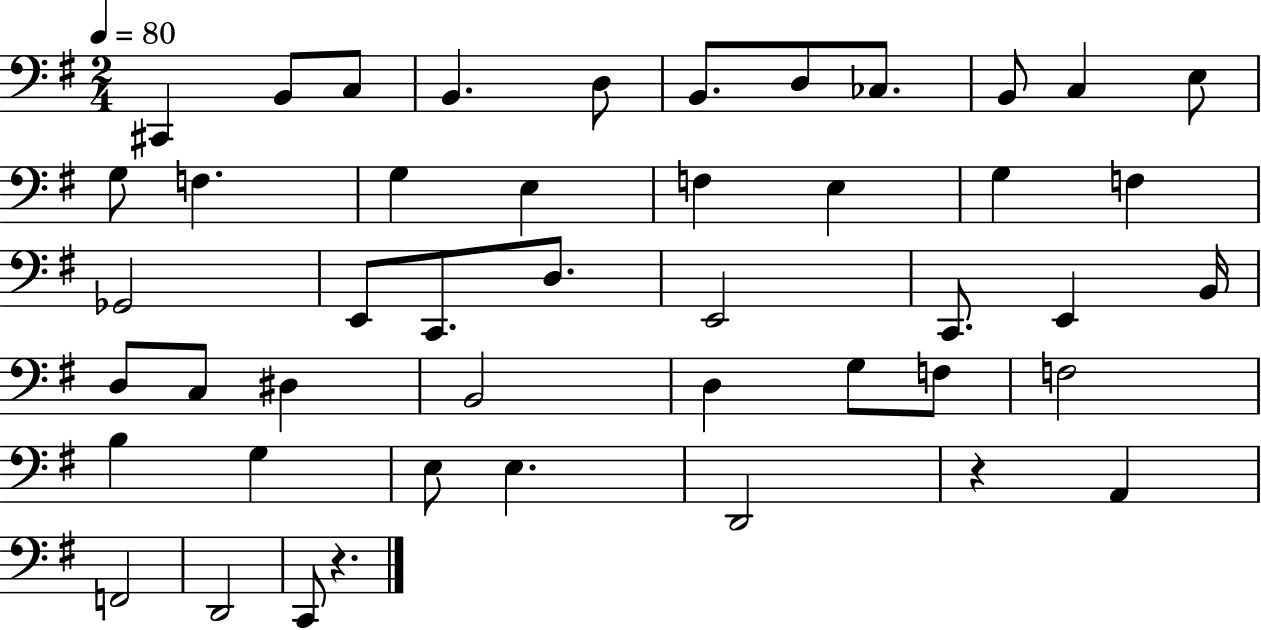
X:1
T:
M:2/4
L:1/8
Q:1/4=80
K:G clef=bass
^C,,2 B,, =C, | B,,3 D, | B,,3/2 D, _C,3/2 | B,, C,2 E, |
G, =F,3 | G,2 E,2 | =F,2 E,2 | G,2 =F,2 |
_G,,4 | E,, C,,3/2 D,3/2 | E,,4 | C,,3/2 E,,2 B,,/2 |
D, C, ^D,2 | B,,4 | D,2 G, =F, | =F,4 |
B,2 G,2 | E, E,3 | D,,4 | z2 A,,2 |
=F,,4 | D,,4 | C,, z3 |]